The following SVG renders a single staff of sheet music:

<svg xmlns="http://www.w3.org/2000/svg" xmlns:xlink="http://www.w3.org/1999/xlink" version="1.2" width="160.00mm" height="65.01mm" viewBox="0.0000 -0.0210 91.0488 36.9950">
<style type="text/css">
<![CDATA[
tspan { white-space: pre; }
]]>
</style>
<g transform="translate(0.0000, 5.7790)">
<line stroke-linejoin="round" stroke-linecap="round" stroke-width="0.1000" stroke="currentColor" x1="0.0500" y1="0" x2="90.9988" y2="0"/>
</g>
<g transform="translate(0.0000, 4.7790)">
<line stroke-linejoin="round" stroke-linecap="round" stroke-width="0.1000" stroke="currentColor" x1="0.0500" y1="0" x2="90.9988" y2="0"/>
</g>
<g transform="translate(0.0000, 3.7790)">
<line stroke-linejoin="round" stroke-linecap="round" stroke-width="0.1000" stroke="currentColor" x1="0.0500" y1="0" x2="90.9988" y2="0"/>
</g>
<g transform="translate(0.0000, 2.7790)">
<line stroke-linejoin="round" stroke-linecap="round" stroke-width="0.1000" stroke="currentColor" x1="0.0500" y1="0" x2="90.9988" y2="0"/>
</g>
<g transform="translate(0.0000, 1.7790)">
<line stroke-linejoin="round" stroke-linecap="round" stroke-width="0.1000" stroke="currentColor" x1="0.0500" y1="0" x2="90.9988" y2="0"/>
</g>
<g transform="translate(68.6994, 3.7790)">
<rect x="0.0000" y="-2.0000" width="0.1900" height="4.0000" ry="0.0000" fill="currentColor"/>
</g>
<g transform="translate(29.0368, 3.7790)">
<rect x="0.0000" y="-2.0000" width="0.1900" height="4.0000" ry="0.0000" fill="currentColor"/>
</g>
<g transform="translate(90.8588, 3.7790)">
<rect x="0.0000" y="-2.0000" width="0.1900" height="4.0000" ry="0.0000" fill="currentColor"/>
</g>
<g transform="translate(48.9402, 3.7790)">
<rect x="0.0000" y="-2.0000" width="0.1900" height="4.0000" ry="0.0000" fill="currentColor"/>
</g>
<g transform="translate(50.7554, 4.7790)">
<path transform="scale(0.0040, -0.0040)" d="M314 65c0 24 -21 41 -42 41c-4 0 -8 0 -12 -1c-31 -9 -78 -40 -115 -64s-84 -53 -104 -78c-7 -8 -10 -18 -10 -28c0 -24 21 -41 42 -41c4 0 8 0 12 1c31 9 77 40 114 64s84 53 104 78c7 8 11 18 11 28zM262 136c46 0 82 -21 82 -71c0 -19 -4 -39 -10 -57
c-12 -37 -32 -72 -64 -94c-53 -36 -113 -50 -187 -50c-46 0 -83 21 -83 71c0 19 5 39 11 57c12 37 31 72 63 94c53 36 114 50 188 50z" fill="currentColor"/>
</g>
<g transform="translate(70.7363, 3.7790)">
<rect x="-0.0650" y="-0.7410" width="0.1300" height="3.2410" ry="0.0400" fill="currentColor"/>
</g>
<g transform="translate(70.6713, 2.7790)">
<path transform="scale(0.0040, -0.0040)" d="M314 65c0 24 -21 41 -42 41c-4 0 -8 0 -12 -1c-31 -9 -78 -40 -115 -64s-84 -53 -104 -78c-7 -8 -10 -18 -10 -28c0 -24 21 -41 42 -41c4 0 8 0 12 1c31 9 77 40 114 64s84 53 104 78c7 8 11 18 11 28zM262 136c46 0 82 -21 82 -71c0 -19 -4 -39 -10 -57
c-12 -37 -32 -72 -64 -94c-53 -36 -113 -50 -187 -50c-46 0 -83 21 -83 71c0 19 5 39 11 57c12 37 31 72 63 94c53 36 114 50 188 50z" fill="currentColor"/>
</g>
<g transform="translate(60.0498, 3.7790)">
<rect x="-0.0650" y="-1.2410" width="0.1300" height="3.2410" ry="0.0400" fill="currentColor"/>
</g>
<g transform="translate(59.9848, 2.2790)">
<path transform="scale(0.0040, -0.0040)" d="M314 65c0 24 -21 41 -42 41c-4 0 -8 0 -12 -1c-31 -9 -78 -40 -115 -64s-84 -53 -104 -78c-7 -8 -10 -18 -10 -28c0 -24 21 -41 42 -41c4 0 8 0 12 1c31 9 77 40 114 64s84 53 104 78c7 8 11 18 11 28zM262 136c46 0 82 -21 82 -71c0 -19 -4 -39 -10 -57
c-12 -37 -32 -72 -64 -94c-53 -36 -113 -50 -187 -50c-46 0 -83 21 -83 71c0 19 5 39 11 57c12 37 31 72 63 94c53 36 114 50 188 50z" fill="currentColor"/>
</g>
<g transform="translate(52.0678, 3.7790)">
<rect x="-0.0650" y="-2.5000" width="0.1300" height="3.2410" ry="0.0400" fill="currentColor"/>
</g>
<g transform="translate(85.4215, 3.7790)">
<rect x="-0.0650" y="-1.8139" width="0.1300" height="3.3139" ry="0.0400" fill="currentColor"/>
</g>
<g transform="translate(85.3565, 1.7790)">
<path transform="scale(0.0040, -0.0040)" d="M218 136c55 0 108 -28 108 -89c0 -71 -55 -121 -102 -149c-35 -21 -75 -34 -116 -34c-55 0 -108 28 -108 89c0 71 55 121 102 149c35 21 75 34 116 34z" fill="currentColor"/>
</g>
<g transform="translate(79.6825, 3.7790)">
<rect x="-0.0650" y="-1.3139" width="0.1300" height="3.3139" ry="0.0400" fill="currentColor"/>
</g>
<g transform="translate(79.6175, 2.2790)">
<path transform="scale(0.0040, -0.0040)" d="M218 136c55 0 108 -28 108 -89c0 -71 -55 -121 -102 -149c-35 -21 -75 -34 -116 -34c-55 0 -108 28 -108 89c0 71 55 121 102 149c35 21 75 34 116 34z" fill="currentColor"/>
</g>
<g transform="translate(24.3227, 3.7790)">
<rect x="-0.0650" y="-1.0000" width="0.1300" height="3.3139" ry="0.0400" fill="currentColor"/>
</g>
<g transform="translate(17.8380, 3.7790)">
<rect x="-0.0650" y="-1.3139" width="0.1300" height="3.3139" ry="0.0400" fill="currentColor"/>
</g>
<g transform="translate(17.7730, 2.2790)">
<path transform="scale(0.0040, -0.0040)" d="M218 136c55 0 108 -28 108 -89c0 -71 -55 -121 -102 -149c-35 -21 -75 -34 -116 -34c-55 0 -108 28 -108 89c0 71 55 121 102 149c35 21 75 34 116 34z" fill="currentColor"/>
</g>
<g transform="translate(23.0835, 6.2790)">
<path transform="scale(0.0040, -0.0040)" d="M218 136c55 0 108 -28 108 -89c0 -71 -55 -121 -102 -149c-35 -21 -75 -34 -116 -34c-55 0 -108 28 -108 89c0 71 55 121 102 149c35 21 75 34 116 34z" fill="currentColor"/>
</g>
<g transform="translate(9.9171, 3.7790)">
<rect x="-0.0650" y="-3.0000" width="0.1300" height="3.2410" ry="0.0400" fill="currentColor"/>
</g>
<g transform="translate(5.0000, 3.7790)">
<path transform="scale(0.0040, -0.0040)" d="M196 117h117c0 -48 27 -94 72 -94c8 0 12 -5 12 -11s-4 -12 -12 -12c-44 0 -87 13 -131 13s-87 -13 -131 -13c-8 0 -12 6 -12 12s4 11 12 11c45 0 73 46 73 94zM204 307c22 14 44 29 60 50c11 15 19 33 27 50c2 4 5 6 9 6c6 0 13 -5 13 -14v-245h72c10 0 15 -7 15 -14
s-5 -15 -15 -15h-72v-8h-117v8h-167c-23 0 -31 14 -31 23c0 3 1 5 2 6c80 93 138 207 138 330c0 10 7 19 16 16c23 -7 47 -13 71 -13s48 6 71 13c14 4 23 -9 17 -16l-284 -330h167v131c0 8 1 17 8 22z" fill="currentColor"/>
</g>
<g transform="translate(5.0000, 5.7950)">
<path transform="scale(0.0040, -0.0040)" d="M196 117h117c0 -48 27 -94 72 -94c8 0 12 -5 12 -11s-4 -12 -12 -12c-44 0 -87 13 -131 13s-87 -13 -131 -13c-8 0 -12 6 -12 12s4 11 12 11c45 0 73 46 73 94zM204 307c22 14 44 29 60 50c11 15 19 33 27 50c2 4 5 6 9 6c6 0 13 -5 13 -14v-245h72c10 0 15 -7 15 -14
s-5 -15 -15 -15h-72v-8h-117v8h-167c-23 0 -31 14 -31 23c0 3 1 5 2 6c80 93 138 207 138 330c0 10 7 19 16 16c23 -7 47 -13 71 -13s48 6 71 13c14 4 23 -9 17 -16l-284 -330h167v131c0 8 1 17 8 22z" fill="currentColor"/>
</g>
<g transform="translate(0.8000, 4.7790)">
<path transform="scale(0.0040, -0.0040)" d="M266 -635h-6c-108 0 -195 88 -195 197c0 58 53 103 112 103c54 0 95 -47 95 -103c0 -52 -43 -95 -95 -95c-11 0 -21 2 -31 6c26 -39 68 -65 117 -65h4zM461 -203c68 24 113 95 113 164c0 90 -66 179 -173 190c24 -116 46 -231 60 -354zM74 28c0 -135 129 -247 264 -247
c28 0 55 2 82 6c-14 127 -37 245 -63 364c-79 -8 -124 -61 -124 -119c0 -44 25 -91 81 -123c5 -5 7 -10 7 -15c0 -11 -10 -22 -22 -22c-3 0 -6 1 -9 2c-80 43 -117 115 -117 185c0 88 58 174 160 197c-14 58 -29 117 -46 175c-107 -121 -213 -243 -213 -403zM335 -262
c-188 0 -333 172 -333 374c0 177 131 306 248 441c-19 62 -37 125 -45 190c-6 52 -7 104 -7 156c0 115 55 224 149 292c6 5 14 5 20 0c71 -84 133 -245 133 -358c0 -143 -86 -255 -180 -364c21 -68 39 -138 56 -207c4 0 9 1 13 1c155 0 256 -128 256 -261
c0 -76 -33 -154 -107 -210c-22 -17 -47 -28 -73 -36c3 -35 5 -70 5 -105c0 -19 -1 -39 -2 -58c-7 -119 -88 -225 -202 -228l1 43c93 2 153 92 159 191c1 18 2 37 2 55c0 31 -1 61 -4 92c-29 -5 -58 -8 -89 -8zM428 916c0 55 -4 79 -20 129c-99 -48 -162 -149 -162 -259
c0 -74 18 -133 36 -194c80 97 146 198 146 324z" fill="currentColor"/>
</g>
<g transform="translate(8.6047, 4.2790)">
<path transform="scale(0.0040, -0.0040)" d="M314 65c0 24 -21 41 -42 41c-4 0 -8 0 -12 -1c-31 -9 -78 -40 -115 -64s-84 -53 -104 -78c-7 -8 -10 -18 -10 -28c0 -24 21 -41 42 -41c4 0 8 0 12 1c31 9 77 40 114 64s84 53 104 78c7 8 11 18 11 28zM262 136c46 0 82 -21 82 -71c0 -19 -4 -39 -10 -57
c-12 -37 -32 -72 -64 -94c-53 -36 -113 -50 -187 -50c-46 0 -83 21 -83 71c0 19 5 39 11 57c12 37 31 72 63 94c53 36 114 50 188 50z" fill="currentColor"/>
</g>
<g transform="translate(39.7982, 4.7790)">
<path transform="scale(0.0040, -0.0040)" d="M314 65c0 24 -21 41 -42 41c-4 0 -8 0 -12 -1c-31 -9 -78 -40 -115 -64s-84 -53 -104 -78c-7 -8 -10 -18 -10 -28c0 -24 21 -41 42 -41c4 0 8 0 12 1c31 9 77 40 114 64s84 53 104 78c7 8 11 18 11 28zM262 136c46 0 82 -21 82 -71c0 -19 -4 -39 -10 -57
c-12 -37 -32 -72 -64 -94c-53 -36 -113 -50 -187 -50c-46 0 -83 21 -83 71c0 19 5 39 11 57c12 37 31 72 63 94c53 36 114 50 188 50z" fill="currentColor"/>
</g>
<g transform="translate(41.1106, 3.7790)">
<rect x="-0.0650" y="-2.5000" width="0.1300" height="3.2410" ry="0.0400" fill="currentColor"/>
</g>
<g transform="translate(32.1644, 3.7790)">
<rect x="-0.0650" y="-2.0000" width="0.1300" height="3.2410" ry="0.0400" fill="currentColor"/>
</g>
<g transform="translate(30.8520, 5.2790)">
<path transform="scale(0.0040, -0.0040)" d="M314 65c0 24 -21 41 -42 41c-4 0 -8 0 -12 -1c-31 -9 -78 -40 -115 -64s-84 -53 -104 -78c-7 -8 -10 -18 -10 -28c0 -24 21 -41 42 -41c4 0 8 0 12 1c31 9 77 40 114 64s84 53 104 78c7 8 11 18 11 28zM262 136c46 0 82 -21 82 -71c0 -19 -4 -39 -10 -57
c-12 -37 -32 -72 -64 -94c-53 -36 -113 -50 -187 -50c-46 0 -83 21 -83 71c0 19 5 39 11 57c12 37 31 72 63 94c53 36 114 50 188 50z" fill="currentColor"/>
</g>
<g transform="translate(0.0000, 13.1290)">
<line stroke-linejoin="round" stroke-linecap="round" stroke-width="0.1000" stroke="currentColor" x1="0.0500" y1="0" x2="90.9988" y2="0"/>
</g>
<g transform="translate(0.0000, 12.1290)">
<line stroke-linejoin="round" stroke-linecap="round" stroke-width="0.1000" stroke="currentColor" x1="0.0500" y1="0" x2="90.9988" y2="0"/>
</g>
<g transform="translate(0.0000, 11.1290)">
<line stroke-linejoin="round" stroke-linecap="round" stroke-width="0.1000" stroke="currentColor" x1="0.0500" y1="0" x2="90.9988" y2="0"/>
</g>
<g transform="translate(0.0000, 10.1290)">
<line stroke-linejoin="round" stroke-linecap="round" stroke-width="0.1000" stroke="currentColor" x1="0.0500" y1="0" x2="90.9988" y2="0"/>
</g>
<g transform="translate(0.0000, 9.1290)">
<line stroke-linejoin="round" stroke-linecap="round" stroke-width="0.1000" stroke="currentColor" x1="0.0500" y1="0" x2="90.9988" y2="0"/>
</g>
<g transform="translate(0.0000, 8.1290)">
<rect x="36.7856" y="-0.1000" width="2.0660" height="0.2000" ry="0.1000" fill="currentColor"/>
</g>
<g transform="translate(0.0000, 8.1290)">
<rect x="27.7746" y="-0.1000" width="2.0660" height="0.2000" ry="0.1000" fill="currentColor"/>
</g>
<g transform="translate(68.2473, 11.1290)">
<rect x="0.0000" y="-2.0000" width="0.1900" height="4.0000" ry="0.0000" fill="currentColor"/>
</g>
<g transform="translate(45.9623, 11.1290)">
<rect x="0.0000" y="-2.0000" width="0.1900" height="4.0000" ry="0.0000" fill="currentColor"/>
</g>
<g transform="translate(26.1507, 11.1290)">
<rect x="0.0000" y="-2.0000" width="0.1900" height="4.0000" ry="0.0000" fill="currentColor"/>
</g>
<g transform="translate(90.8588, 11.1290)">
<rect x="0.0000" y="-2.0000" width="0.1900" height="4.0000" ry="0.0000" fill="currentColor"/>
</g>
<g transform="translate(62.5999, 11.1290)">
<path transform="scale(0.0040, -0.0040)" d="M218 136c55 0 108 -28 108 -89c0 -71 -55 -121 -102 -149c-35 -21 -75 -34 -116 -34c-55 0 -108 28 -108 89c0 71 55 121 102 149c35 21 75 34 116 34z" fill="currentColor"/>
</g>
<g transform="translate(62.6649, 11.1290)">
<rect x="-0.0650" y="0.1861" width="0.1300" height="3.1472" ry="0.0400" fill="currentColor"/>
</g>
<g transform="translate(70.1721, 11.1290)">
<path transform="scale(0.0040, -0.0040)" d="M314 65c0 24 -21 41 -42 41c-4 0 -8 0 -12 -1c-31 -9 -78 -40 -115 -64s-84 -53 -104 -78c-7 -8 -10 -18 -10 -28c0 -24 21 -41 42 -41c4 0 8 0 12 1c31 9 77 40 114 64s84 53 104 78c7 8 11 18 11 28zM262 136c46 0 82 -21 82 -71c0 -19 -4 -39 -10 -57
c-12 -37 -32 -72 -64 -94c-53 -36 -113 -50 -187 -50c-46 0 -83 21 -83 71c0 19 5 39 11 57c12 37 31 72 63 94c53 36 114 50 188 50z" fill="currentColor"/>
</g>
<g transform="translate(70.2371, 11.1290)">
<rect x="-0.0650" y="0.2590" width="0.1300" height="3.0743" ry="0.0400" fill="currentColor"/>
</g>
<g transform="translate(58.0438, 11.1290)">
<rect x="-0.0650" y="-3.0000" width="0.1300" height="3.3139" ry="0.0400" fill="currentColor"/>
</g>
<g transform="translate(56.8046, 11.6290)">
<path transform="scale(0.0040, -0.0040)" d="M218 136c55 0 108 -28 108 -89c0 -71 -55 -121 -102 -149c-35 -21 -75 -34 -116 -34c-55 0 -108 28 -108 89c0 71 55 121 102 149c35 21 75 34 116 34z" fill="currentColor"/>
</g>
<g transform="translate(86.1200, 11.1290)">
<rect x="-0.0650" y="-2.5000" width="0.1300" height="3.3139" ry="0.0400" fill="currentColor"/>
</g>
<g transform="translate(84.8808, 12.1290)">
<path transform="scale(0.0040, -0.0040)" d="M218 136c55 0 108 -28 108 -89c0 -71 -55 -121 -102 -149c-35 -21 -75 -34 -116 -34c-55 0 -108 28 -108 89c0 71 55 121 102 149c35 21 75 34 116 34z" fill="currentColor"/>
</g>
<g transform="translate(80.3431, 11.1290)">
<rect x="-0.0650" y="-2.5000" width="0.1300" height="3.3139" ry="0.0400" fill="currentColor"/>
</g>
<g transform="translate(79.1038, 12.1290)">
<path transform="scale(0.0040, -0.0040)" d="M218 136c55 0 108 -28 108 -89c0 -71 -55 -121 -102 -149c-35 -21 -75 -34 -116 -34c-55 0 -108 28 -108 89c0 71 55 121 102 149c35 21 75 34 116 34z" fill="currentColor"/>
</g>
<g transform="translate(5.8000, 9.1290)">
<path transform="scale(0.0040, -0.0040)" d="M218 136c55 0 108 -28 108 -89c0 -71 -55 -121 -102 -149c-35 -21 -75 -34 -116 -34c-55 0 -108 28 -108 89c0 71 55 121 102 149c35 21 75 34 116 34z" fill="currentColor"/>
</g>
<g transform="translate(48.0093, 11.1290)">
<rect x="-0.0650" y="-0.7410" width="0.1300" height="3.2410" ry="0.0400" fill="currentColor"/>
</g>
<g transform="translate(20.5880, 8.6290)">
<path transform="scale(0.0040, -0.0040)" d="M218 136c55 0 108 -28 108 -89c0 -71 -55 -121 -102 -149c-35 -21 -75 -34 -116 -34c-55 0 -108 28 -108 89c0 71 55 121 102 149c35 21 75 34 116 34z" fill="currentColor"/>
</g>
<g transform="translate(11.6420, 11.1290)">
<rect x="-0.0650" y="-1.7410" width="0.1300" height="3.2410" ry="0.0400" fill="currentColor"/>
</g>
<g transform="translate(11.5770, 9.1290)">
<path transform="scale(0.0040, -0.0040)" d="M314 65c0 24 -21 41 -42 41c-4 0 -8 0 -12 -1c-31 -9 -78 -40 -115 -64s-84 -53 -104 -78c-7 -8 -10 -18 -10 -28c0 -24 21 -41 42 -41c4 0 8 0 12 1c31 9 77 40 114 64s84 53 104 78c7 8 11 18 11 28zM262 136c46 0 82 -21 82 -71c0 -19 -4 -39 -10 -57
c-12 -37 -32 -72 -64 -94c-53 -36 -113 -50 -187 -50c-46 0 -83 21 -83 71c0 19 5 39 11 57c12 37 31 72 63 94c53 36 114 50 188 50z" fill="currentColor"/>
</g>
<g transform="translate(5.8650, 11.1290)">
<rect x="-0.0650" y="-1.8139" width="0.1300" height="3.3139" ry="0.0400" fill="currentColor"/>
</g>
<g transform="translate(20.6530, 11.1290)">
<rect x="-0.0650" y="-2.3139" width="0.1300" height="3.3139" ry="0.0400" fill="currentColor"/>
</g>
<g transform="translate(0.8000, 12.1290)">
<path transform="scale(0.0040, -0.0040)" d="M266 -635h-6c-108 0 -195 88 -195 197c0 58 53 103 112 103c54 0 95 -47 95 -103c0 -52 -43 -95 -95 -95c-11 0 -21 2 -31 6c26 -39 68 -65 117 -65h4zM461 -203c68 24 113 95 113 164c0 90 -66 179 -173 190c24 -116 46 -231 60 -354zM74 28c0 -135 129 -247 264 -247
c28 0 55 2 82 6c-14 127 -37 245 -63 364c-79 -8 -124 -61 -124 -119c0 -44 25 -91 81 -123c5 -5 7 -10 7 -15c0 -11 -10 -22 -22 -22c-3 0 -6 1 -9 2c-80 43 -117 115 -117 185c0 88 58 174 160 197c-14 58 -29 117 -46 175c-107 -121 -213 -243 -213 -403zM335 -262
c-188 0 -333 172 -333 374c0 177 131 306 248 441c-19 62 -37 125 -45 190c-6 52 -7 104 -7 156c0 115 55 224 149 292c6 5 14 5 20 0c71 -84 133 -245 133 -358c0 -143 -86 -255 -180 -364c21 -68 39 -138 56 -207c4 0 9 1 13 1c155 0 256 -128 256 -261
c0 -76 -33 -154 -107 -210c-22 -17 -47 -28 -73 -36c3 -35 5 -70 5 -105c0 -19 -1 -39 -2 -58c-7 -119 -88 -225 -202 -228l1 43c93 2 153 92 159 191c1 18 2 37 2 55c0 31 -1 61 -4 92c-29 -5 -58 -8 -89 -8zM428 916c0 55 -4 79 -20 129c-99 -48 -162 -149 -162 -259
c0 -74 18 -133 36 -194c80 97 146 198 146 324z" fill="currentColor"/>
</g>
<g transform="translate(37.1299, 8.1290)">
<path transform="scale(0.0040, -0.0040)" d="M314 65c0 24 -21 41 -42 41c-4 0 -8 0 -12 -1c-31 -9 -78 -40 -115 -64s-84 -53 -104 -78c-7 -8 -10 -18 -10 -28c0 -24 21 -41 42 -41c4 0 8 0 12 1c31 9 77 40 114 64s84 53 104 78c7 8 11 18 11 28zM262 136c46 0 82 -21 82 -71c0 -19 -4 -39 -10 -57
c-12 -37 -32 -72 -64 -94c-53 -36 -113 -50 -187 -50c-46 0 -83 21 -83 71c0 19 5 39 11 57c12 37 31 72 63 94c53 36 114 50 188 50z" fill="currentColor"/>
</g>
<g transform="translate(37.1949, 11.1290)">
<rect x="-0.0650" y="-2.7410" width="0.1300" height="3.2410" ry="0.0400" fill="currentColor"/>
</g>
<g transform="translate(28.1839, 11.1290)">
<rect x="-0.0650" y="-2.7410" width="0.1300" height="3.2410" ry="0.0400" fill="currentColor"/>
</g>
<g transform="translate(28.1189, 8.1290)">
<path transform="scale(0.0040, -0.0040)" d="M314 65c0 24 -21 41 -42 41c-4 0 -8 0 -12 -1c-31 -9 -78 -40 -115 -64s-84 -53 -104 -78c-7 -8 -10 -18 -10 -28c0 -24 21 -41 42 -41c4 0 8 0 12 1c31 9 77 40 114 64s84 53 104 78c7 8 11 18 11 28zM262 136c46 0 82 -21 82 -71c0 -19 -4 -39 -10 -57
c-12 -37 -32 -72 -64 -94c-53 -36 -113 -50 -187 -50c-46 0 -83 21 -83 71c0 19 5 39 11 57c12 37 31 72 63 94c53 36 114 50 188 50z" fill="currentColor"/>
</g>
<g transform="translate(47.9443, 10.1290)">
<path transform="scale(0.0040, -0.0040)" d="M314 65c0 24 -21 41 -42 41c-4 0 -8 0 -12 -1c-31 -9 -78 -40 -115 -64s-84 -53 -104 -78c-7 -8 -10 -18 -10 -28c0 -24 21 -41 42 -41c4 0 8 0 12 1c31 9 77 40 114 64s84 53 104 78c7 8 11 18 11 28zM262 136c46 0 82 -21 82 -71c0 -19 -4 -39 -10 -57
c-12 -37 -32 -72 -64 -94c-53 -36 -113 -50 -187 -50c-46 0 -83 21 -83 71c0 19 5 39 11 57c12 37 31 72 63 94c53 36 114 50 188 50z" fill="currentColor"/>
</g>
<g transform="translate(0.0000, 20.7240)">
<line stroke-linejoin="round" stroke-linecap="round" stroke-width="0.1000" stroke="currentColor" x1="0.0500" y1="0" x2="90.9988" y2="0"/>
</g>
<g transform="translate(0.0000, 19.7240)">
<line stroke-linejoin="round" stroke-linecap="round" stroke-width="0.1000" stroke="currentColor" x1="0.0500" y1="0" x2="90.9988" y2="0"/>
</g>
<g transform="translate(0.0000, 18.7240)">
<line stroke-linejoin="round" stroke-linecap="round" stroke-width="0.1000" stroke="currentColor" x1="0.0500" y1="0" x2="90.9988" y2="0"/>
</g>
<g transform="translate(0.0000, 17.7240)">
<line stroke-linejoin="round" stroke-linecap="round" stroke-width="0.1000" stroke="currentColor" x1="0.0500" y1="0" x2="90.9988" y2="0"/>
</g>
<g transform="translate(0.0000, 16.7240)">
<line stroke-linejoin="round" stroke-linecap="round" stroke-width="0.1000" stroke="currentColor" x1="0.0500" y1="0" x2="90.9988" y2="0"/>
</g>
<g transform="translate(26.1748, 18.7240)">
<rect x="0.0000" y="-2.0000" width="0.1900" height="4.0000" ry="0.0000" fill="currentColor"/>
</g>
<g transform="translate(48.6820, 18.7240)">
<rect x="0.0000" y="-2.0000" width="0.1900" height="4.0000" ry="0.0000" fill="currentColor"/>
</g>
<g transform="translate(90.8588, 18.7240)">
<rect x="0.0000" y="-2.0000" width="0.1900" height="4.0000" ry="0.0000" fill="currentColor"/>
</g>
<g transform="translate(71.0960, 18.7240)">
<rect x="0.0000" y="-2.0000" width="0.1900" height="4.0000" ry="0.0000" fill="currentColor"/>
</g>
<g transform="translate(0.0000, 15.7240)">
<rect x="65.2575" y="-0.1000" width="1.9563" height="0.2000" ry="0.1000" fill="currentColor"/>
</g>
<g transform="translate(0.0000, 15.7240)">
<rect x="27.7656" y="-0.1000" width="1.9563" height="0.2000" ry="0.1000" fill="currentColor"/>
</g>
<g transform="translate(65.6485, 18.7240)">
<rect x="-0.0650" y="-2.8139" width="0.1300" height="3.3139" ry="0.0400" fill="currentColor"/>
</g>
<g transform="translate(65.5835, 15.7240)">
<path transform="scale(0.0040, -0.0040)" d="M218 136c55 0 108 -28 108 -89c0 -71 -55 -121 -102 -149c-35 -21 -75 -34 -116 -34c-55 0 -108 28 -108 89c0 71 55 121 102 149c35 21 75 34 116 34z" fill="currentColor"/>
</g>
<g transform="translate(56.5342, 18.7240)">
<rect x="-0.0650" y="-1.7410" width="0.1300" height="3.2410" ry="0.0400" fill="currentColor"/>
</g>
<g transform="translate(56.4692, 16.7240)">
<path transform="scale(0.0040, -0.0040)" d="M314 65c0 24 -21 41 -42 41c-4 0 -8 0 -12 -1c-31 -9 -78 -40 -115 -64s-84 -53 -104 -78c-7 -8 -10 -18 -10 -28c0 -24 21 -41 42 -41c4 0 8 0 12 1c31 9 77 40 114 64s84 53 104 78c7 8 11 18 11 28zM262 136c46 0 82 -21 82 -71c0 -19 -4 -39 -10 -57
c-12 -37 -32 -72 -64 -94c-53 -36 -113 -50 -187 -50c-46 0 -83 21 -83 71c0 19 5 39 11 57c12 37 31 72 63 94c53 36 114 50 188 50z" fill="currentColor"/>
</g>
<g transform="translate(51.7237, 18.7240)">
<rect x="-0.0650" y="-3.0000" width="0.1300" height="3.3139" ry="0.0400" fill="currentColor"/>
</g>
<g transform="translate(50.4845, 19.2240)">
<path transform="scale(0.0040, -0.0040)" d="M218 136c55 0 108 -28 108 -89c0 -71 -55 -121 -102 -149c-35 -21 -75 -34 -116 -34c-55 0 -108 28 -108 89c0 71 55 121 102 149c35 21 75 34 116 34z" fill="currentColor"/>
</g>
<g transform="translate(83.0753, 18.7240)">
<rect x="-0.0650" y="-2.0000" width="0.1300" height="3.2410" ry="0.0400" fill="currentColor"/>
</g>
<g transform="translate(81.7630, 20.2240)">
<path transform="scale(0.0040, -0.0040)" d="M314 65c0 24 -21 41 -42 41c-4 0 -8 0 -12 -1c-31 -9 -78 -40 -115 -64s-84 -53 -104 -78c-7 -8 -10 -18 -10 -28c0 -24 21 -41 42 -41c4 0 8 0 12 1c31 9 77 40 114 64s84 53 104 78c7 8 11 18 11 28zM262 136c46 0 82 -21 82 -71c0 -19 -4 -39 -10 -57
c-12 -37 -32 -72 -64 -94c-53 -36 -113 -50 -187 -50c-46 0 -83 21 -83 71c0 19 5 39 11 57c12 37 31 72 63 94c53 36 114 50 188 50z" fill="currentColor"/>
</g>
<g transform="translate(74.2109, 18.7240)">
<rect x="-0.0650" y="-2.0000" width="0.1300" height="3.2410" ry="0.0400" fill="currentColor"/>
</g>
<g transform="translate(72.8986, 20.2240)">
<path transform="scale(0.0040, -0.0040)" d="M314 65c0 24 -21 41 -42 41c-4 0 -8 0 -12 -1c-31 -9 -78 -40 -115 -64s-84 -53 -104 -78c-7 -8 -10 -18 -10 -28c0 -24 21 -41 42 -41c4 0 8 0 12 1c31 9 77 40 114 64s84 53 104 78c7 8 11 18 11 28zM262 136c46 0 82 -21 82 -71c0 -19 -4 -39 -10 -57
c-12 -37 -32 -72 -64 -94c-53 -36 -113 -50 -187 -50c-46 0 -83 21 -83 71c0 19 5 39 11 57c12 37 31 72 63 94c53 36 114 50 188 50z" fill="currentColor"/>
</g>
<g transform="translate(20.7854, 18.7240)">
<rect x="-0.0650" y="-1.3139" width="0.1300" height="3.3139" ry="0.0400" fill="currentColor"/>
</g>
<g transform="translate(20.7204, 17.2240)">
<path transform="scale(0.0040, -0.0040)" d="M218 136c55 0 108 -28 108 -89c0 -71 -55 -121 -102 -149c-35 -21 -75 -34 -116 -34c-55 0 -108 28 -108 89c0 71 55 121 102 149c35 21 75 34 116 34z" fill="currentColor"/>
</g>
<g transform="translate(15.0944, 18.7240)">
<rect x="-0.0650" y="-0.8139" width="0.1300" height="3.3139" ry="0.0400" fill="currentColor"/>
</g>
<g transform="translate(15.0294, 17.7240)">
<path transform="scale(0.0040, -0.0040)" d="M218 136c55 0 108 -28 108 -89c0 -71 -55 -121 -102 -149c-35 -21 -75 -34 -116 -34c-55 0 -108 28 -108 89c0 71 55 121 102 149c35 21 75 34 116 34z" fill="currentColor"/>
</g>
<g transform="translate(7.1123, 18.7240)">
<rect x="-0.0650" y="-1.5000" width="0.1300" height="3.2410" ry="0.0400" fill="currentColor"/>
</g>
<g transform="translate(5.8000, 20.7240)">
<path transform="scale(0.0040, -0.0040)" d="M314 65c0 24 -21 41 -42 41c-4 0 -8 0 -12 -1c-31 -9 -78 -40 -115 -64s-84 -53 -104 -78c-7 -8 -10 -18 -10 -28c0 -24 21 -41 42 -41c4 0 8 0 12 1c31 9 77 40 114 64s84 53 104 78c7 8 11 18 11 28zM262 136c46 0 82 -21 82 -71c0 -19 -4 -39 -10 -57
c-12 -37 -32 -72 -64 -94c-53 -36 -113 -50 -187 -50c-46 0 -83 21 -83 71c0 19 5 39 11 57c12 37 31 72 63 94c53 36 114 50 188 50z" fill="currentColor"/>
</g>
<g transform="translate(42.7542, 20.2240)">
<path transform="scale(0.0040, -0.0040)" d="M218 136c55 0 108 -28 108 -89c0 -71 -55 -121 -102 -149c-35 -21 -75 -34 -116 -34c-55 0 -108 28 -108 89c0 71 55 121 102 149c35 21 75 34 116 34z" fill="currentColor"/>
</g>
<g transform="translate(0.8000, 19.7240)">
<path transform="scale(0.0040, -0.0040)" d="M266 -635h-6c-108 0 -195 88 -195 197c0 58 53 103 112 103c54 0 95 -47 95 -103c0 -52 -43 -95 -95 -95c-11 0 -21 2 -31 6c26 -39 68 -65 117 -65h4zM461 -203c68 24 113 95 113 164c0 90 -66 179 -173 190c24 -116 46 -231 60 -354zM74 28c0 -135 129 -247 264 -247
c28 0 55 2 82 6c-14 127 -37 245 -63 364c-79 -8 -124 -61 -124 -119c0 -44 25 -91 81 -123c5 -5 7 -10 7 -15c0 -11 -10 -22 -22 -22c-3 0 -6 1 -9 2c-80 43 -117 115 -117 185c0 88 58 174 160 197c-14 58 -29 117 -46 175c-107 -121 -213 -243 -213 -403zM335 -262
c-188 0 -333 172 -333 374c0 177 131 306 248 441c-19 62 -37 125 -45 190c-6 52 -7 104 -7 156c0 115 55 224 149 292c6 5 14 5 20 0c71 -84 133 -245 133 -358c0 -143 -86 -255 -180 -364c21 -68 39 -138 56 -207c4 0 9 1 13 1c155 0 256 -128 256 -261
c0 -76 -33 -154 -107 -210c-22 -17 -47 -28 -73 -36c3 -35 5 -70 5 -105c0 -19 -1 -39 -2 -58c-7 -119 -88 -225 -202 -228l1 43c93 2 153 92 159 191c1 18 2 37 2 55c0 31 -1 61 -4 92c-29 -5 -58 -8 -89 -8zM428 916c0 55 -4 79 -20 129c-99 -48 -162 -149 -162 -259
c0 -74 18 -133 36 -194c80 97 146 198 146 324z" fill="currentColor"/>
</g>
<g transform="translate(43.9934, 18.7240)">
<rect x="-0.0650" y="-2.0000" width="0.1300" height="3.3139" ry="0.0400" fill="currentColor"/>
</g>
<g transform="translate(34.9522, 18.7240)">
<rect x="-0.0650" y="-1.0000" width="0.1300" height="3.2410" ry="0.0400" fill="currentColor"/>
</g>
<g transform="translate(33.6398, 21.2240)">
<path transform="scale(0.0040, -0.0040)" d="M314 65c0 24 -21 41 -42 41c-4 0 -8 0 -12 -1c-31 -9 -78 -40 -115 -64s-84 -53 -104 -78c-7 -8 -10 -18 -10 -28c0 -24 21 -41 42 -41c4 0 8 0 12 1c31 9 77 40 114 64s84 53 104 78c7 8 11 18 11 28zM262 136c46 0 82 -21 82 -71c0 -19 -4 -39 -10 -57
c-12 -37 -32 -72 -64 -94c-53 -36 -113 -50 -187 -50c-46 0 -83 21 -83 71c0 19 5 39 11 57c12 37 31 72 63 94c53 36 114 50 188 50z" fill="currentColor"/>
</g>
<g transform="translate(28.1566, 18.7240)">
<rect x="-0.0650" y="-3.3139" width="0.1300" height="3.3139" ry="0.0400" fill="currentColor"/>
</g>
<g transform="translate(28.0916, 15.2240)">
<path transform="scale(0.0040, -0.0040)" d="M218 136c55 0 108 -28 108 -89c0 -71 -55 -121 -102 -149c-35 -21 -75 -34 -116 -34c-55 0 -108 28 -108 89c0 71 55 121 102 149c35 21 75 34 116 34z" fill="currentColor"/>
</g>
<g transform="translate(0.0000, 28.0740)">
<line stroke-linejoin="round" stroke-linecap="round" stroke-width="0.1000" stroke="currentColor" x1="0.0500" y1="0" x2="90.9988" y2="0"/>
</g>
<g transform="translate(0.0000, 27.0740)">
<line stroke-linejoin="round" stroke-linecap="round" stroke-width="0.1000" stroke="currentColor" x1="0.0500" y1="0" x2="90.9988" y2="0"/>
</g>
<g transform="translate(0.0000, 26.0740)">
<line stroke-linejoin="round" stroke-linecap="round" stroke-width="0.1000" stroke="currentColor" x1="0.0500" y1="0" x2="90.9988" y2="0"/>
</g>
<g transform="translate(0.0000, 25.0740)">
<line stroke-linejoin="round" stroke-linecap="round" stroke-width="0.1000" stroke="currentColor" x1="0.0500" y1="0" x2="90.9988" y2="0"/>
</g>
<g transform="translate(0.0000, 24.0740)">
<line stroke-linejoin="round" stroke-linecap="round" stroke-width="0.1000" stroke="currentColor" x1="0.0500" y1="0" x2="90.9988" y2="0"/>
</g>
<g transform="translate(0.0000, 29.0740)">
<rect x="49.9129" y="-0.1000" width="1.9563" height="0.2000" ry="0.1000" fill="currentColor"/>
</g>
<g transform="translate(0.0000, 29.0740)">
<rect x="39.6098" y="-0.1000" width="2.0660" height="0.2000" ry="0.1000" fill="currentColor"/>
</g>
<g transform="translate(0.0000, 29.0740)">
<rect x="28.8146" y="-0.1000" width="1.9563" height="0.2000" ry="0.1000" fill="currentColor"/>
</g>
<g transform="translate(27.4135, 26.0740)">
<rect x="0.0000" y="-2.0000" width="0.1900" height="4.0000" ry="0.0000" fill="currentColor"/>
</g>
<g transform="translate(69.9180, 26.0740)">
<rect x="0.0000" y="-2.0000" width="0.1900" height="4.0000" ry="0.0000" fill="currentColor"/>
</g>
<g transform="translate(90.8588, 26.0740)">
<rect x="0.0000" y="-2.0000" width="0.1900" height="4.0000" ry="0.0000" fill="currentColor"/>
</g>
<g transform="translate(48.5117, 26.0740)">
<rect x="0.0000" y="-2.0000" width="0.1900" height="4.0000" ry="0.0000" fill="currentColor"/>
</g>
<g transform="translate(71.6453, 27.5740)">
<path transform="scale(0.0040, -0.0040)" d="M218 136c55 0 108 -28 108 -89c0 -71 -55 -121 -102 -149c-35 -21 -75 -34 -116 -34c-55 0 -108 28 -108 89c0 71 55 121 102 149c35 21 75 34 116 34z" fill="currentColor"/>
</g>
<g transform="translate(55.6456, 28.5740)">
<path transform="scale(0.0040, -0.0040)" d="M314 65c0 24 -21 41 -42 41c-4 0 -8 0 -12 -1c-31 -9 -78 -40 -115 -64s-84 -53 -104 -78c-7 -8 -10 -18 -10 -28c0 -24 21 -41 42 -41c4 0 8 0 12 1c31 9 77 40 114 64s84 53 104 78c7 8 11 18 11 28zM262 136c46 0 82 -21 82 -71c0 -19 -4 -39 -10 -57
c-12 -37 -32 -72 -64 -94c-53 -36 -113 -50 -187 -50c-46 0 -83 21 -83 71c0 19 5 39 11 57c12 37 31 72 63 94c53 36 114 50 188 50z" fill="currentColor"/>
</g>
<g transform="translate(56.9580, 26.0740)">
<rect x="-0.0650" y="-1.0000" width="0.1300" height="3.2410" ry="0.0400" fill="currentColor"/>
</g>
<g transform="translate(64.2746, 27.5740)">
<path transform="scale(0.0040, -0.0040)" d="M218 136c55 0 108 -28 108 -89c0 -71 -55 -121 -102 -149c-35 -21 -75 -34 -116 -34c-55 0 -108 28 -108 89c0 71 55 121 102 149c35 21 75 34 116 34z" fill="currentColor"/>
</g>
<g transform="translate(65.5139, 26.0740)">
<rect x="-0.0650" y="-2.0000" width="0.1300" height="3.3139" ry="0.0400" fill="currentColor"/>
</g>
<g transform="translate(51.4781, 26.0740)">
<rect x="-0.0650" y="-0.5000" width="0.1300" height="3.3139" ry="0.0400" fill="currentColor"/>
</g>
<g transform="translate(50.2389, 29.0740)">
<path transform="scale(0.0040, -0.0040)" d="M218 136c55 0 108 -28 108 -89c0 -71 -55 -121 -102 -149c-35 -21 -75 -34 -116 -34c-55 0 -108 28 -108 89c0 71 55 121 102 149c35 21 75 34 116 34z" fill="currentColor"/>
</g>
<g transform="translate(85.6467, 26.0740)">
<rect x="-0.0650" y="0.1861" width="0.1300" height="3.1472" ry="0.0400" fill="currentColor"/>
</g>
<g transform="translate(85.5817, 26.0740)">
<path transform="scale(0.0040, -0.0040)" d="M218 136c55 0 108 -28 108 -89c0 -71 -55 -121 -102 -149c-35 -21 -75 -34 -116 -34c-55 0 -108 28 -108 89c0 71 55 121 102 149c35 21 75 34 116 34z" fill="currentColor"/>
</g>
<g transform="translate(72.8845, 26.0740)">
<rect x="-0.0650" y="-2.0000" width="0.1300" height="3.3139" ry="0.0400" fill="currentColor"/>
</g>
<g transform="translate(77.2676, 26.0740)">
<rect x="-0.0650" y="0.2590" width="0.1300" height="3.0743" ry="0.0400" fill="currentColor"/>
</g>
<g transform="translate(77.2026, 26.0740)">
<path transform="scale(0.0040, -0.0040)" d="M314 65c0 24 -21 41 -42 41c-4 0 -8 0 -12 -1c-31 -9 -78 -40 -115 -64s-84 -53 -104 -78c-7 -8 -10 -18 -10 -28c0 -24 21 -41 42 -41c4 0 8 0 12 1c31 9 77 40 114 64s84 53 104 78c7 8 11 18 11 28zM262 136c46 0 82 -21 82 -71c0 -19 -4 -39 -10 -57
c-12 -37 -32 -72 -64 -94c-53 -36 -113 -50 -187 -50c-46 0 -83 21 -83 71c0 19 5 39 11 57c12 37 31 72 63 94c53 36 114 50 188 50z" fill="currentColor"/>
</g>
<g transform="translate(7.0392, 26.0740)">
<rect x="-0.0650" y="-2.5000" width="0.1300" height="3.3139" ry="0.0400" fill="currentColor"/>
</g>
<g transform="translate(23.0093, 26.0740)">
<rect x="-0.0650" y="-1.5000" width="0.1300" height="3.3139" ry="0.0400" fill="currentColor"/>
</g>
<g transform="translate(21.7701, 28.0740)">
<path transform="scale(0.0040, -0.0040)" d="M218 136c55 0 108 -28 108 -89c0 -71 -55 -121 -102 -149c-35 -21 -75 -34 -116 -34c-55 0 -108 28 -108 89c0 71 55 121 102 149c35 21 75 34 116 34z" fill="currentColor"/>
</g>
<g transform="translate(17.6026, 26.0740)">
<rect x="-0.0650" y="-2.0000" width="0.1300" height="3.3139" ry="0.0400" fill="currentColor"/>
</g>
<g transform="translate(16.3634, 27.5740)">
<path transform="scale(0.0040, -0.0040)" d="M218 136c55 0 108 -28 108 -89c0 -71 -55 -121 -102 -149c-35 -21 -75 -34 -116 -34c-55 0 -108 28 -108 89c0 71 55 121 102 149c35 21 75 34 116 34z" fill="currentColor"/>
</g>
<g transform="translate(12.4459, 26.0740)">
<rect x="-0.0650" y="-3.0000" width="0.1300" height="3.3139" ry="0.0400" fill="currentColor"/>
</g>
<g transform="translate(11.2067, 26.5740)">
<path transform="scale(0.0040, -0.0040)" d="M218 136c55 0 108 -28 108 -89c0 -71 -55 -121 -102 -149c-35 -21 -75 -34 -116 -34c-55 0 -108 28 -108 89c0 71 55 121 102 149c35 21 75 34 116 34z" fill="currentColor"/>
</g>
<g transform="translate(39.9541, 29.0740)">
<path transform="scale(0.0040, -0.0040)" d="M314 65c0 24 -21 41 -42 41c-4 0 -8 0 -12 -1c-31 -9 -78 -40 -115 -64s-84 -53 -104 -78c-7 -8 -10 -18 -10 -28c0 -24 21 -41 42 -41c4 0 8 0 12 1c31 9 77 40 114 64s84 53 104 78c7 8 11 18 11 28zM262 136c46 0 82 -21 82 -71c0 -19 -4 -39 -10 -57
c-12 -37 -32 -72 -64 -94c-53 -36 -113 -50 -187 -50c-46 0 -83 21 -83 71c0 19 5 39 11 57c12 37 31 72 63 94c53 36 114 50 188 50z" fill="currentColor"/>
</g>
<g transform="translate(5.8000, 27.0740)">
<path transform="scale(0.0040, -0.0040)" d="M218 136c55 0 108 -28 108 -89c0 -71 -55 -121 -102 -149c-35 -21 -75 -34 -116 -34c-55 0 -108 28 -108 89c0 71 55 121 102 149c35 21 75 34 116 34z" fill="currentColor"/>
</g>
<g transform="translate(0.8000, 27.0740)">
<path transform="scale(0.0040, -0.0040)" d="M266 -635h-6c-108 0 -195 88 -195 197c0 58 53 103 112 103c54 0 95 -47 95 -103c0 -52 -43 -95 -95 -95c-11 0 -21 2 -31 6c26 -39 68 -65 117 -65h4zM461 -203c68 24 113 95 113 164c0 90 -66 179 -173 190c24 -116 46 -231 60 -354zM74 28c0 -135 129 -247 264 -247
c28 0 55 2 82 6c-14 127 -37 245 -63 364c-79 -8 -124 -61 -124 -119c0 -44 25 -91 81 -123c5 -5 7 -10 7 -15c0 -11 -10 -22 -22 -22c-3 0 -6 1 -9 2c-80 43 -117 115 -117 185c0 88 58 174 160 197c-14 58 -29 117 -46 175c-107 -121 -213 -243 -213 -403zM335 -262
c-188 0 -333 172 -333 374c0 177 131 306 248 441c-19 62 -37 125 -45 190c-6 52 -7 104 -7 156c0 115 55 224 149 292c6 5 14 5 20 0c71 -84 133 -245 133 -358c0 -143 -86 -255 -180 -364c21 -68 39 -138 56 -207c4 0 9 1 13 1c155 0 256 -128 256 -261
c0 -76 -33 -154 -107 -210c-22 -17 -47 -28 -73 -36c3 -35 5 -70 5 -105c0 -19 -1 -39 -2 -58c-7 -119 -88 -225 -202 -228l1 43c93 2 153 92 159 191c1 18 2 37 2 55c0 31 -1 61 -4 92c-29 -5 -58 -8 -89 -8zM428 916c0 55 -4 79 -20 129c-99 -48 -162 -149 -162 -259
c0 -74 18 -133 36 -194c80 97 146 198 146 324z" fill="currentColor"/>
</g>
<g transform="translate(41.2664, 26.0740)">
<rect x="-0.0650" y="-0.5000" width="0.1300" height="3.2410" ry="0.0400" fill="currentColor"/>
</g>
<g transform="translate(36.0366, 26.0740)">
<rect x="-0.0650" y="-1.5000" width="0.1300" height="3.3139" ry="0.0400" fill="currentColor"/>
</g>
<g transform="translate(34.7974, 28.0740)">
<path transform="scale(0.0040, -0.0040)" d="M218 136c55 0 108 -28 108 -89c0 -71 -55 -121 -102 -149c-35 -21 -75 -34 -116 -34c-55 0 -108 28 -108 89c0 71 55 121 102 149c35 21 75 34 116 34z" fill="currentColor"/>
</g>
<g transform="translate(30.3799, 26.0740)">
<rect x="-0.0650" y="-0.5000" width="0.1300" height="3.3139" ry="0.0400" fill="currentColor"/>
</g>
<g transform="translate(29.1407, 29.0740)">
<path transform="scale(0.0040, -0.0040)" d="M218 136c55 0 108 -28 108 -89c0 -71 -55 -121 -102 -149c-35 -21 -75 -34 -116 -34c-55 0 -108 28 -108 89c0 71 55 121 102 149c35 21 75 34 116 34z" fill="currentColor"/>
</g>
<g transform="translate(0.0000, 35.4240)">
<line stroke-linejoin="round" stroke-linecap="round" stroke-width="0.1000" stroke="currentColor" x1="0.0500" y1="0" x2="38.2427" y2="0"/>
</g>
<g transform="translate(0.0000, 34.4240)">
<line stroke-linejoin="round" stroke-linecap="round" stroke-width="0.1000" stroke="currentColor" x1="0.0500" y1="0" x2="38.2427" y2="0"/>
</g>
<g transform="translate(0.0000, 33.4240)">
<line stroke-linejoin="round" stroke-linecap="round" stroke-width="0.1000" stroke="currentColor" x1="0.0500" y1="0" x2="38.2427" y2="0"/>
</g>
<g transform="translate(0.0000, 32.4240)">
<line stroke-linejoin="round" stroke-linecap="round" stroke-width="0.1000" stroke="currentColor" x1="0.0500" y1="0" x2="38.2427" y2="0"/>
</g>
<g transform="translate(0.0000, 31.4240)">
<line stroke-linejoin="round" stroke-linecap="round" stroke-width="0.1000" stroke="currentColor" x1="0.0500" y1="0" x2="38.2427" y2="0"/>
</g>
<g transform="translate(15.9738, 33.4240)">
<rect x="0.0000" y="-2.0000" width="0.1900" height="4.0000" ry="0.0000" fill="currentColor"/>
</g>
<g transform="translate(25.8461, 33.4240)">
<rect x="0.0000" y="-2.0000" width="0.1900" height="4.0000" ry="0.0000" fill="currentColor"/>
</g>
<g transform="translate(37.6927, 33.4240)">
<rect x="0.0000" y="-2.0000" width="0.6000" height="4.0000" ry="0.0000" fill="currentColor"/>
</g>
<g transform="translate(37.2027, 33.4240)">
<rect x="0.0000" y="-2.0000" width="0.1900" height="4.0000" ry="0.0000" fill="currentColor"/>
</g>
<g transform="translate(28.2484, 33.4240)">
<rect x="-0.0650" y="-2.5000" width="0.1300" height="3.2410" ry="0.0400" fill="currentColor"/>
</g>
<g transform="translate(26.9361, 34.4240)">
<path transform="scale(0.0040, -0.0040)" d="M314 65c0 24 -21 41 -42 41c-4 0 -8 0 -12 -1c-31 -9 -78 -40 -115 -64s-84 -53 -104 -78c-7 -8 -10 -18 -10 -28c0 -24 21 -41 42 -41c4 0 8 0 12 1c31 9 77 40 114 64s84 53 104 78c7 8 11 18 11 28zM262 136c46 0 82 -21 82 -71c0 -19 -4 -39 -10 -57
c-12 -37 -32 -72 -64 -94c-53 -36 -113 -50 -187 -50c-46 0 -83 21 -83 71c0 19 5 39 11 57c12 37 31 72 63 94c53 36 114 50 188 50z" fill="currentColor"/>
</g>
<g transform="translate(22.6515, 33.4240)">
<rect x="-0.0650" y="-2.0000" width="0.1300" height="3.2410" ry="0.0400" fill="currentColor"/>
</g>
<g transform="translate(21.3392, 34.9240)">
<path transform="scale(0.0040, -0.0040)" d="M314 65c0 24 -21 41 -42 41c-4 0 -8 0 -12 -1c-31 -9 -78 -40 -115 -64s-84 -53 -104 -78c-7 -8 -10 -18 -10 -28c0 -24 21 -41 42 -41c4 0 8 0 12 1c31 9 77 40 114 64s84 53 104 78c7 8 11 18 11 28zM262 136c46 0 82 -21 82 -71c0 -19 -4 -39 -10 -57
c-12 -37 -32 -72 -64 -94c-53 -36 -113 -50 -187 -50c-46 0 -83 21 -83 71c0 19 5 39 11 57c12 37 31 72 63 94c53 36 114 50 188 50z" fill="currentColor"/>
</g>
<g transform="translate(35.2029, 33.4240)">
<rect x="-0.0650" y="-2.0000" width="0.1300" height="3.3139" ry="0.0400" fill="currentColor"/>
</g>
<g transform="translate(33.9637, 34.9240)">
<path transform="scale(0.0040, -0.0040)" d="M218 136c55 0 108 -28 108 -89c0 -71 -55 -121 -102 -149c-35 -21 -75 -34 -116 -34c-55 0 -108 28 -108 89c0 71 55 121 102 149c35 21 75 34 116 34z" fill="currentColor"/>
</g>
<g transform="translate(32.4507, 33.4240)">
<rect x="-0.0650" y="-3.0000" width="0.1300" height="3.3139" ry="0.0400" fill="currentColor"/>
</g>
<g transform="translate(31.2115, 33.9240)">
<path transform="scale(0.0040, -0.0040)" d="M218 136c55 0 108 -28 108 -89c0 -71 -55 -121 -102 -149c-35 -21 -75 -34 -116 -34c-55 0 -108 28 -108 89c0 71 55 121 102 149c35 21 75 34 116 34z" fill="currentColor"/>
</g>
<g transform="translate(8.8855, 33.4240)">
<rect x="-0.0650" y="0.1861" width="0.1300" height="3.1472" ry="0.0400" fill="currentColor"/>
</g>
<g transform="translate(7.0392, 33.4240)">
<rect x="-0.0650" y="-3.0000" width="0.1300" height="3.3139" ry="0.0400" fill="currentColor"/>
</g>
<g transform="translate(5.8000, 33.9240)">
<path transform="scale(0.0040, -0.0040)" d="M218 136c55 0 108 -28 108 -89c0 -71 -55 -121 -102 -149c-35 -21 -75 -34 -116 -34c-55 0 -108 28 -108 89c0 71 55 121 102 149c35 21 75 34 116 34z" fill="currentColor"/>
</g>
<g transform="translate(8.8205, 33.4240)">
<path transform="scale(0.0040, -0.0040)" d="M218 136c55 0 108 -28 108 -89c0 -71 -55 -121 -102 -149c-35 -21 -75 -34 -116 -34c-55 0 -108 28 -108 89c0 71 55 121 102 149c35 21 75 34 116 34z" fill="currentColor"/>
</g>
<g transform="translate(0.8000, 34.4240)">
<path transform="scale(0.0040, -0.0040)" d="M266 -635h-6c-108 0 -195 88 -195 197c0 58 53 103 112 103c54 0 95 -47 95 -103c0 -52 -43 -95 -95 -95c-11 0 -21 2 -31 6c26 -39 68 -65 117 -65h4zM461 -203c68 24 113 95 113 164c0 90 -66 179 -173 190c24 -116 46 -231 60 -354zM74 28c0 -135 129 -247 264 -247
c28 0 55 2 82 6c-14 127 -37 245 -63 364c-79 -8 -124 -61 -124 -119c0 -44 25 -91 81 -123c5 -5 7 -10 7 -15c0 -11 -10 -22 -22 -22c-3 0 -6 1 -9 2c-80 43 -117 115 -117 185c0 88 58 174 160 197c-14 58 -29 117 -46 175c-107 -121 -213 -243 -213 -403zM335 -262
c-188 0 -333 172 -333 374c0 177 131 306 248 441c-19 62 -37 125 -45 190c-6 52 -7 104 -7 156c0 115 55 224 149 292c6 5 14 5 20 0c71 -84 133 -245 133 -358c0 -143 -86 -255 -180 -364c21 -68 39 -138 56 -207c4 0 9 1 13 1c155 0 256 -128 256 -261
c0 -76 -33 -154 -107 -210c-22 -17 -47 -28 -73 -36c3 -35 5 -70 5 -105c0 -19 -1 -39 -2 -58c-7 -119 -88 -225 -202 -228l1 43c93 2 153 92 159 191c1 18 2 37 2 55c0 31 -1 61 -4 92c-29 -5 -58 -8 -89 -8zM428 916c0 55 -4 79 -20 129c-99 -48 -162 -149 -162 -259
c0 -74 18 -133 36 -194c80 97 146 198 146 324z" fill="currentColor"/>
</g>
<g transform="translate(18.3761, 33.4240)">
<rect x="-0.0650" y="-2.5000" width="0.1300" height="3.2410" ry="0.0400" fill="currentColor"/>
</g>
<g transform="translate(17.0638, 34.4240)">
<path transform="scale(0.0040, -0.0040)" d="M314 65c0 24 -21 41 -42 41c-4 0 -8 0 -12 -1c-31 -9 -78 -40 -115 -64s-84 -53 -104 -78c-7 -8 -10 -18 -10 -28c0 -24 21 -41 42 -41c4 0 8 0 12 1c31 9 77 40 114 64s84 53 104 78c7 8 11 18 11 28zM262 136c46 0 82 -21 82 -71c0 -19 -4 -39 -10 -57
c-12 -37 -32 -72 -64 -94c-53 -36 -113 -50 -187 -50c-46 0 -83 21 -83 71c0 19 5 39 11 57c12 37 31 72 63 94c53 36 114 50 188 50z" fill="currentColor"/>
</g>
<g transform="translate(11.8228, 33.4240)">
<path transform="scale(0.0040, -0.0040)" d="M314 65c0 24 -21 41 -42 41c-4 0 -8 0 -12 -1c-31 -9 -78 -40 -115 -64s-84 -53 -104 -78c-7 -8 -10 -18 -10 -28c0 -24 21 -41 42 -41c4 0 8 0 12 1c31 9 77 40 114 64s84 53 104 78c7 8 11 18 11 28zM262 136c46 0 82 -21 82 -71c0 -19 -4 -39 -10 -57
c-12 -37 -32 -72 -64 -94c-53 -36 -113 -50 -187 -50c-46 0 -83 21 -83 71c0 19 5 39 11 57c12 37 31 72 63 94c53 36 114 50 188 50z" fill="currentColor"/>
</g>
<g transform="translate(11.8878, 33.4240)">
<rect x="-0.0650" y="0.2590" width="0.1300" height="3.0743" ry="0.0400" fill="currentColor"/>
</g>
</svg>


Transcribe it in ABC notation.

X:1
T:
M:4/4
L:1/8
K:C
A4 e2 D2 | F4 G4 | G4 e4 | d4 e2 f2 |
f2 f4 g2 | a4 a4 | d4 A2 B2 | B4 G2 G2 |
E4 d2 e2 | b2 D4 F2 | A2 f4 a2 | F4 F4 |
G2 A2 F2 E2 | C2 E2 C4 | C2 D4 F2 | F2 B4 B2 |
A2 B2 B4 | G4 F4 | G4 A2 F2 |]